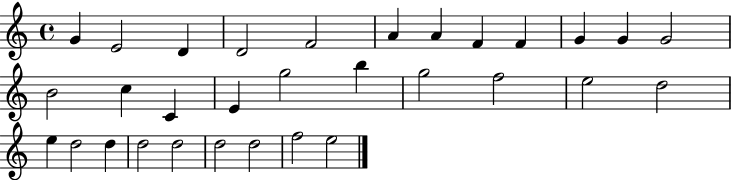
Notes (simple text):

G4/q E4/h D4/q D4/h F4/h A4/q A4/q F4/q F4/q G4/q G4/q G4/h B4/h C5/q C4/q E4/q G5/h B5/q G5/h F5/h E5/h D5/h E5/q D5/h D5/q D5/h D5/h D5/h D5/h F5/h E5/h